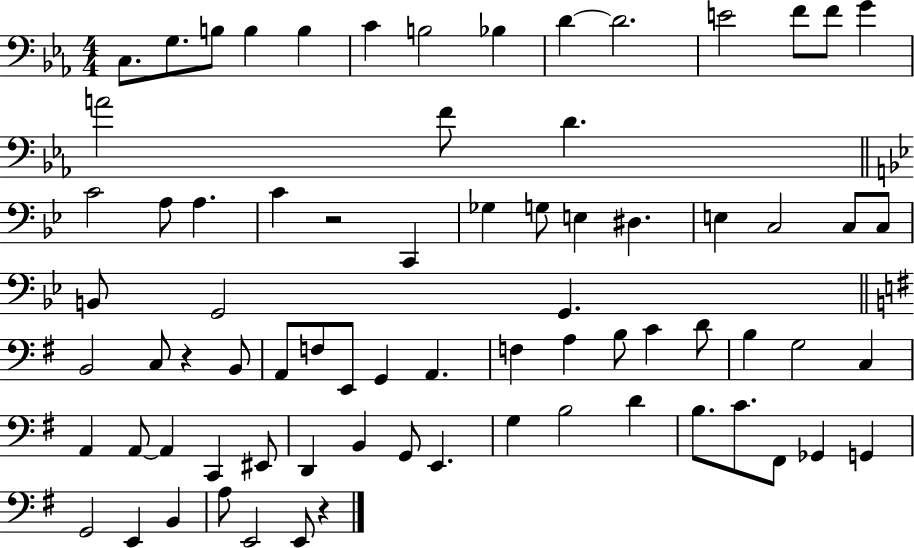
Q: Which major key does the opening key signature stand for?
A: Eb major